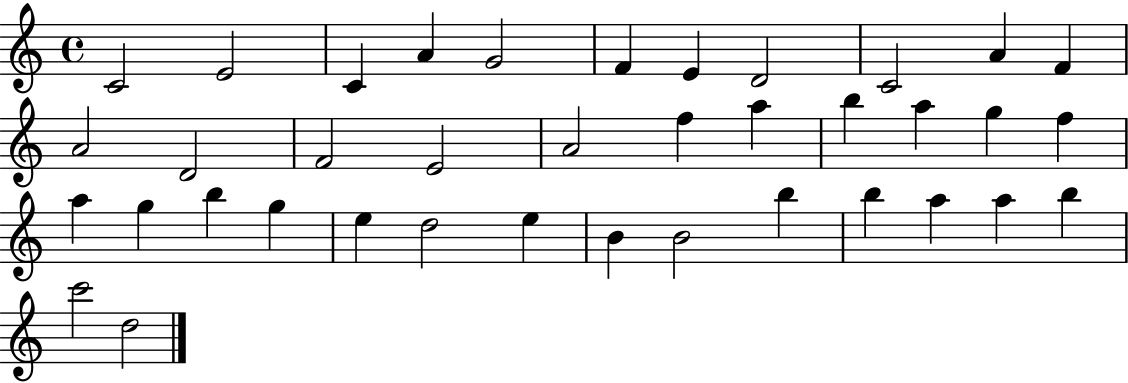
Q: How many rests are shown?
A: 0